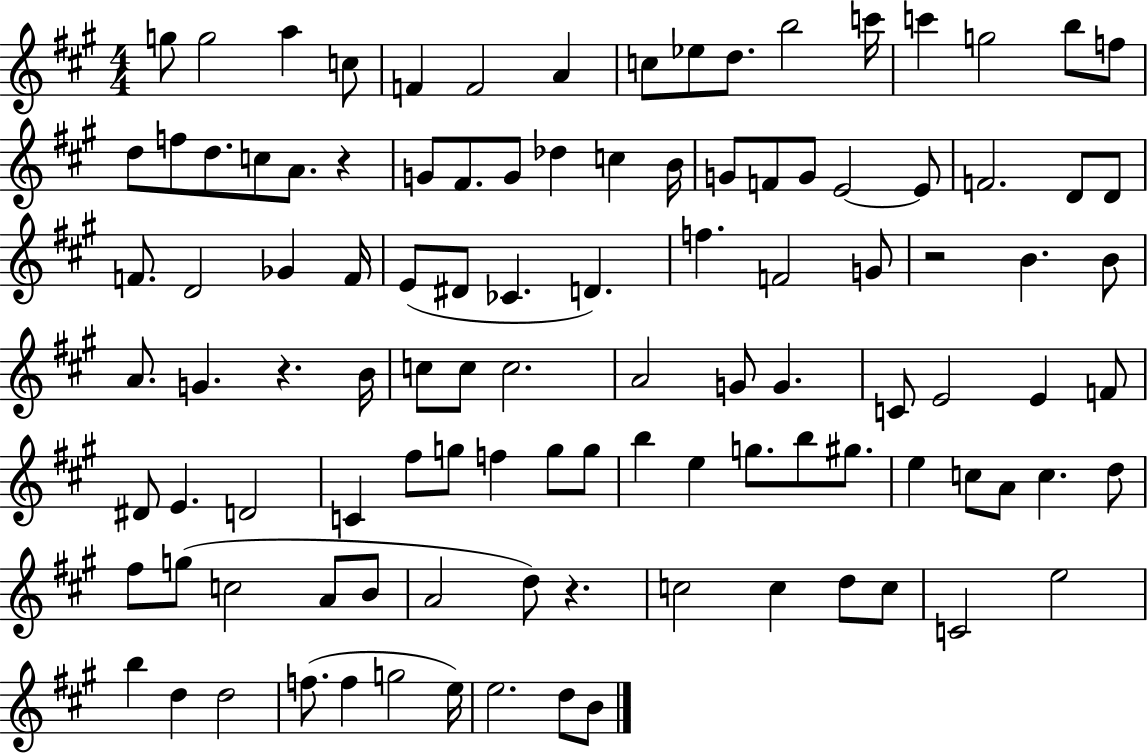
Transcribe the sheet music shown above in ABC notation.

X:1
T:
M:4/4
L:1/8
K:A
=g =g4 a2 =c | =F2 =F4 A2 | =c _e d3/2 b4 =c'/2 | =c'2 =g4 b =f |
d =f d3/2 =c A3/2 z2 | =G F3/2 =G _d2 =c2 B/2 | =G =F =G E4- E | =F6 D D |
=F3/2 D4 _G2 =F/2 | (E ^D _C3 =D3) | =f3 =F4 =G | z4 B3 B |
A3/2 =G3 z3 B/2 | =c =c =c6 | A4 =G =G3 | =C E4 E2 =F |
^D E3 =D4 | =C2 f =g =f2 =g =g | b2 e2 =g3/2 b ^g3/2 | e2 =c A =c3 d |
f (=g =c4 A B | A4 d) z3 | =c4 =c2 d =c | =C4 e4 |
b2 d2 d4 | (=f3/2 =f2 =g4 e/2) | e6 d B |]